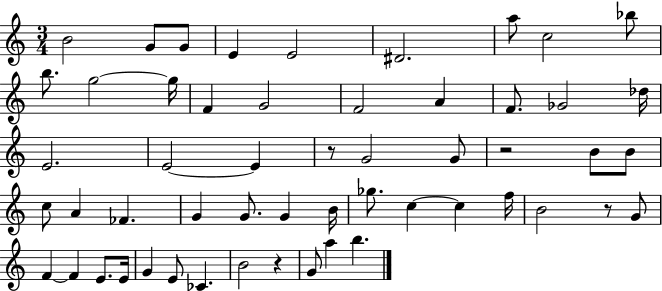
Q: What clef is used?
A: treble